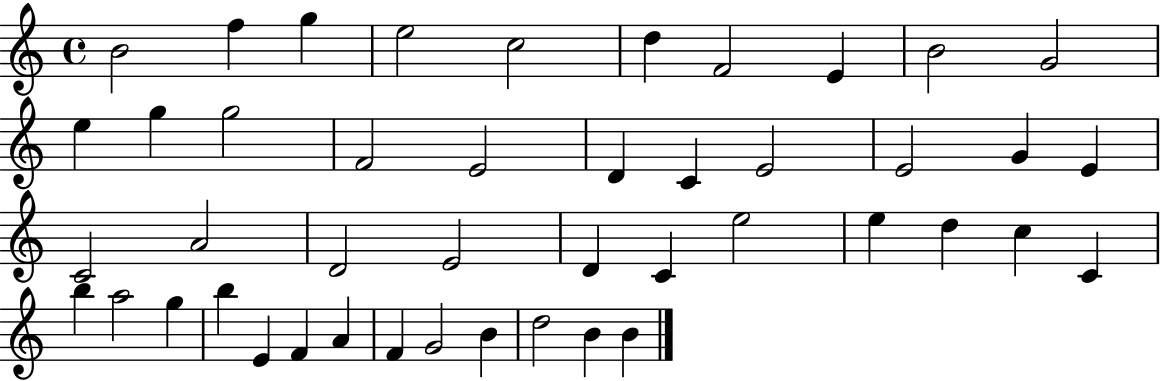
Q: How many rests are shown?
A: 0